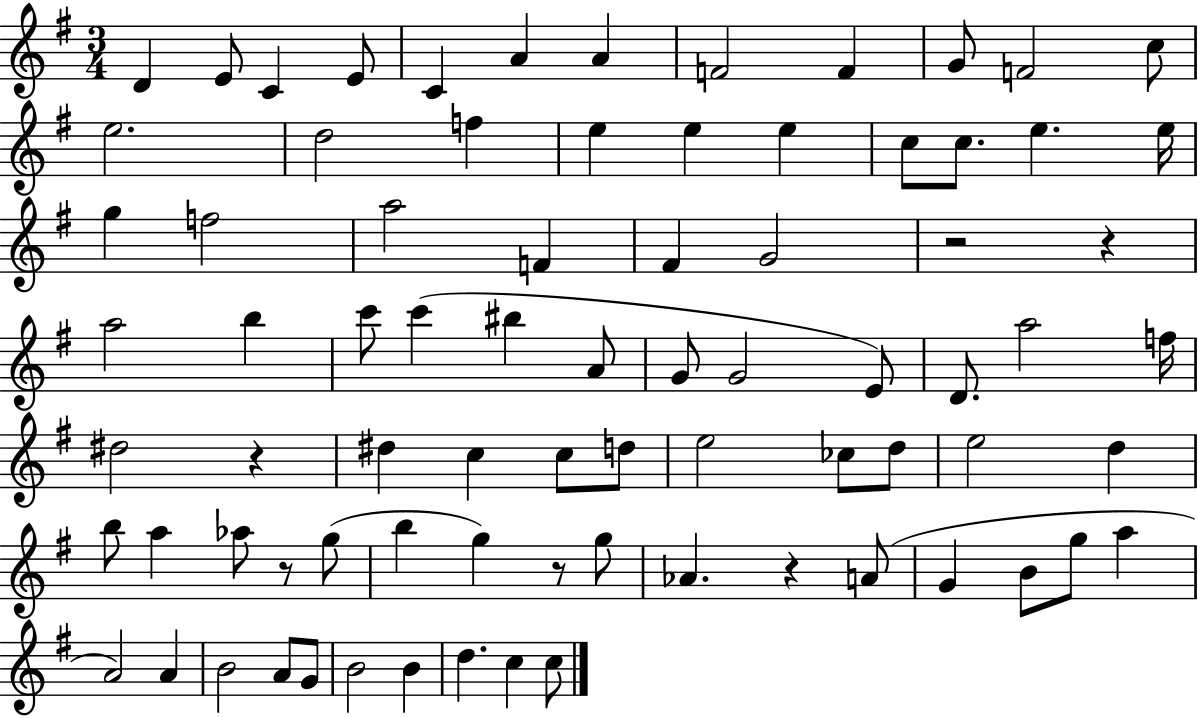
X:1
T:
M:3/4
L:1/8
K:G
D2 E C2 E | C2 A2 A2 | =F4 =F2 | G =F4 c |
e6 | d4 =f2 | e2 e2 e2 | c c3/2 e3 e/2 |
g2 =f4 | a4 =F2 | F2 G4 | z4 z2 |
a4 b2 | c' (c'2 ^b2 A | G G4 E) | D3/2 a4 =f/2 |
^d4 z2 | ^d2 c2 c =d | e4 _c d | e4 d2 |
b a2 _a z (g | b2 g2) z g | _A3 z2 (=A | G2 B g a2 |
A4) A2 | B4 A G | B4 B2 | d3 c2 c |]